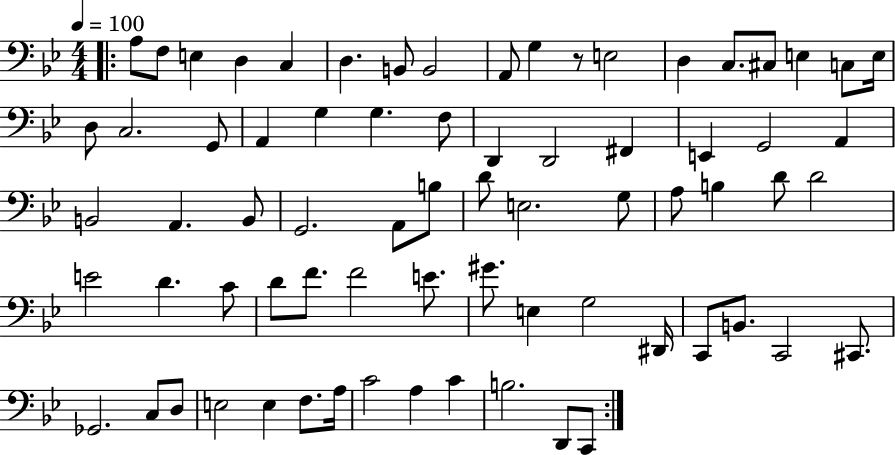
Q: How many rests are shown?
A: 1